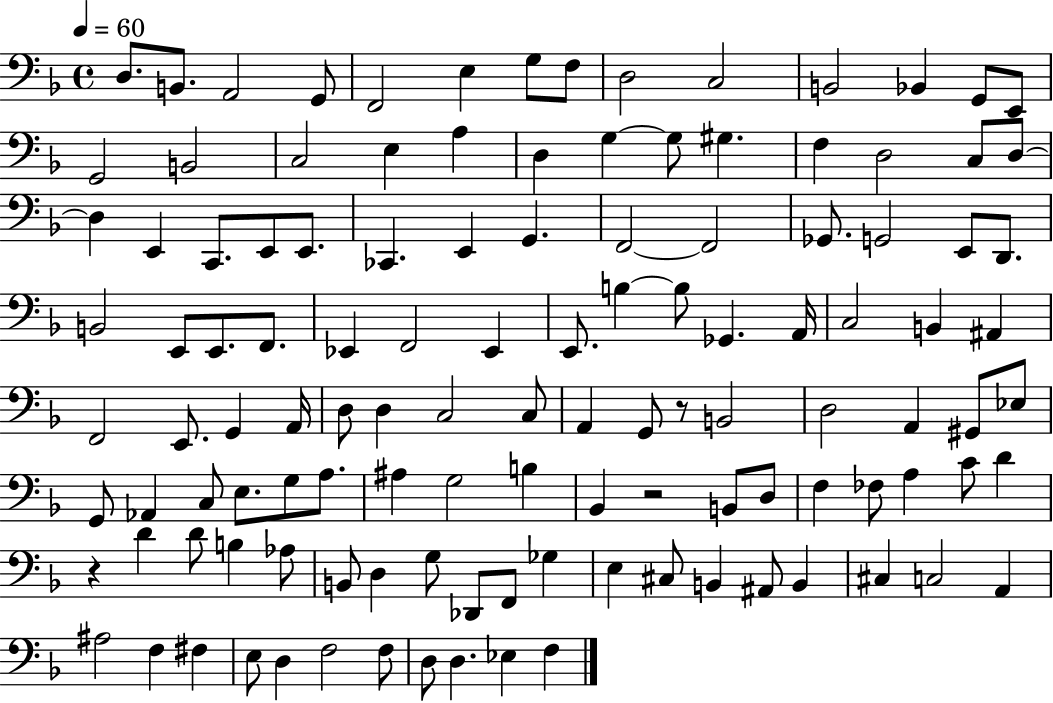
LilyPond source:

{
  \clef bass
  \time 4/4
  \defaultTimeSignature
  \key f \major
  \tempo 4 = 60
  d8. b,8. a,2 g,8 | f,2 e4 g8 f8 | d2 c2 | b,2 bes,4 g,8 e,8 | \break g,2 b,2 | c2 e4 a4 | d4 g4~ g8 gis4. | f4 d2 c8 d8~ | \break d4 e,4 c,8. e,8 e,8. | ces,4. e,4 g,4. | f,2~ f,2 | ges,8. g,2 e,8 d,8. | \break b,2 e,8 e,8. f,8. | ees,4 f,2 ees,4 | e,8. b4~ b8 ges,4. a,16 | c2 b,4 ais,4 | \break f,2 e,8. g,4 a,16 | d8 d4 c2 c8 | a,4 g,8 r8 b,2 | d2 a,4 gis,8 ees8 | \break g,8 aes,4 c8 e8. g8 a8. | ais4 g2 b4 | bes,4 r2 b,8 d8 | f4 fes8 a4 c'8 d'4 | \break r4 d'4 d'8 b4 aes8 | b,8 d4 g8 des,8 f,8 ges4 | e4 cis8 b,4 ais,8 b,4 | cis4 c2 a,4 | \break ais2 f4 fis4 | e8 d4 f2 f8 | d8 d4. ees4 f4 | \bar "|."
}